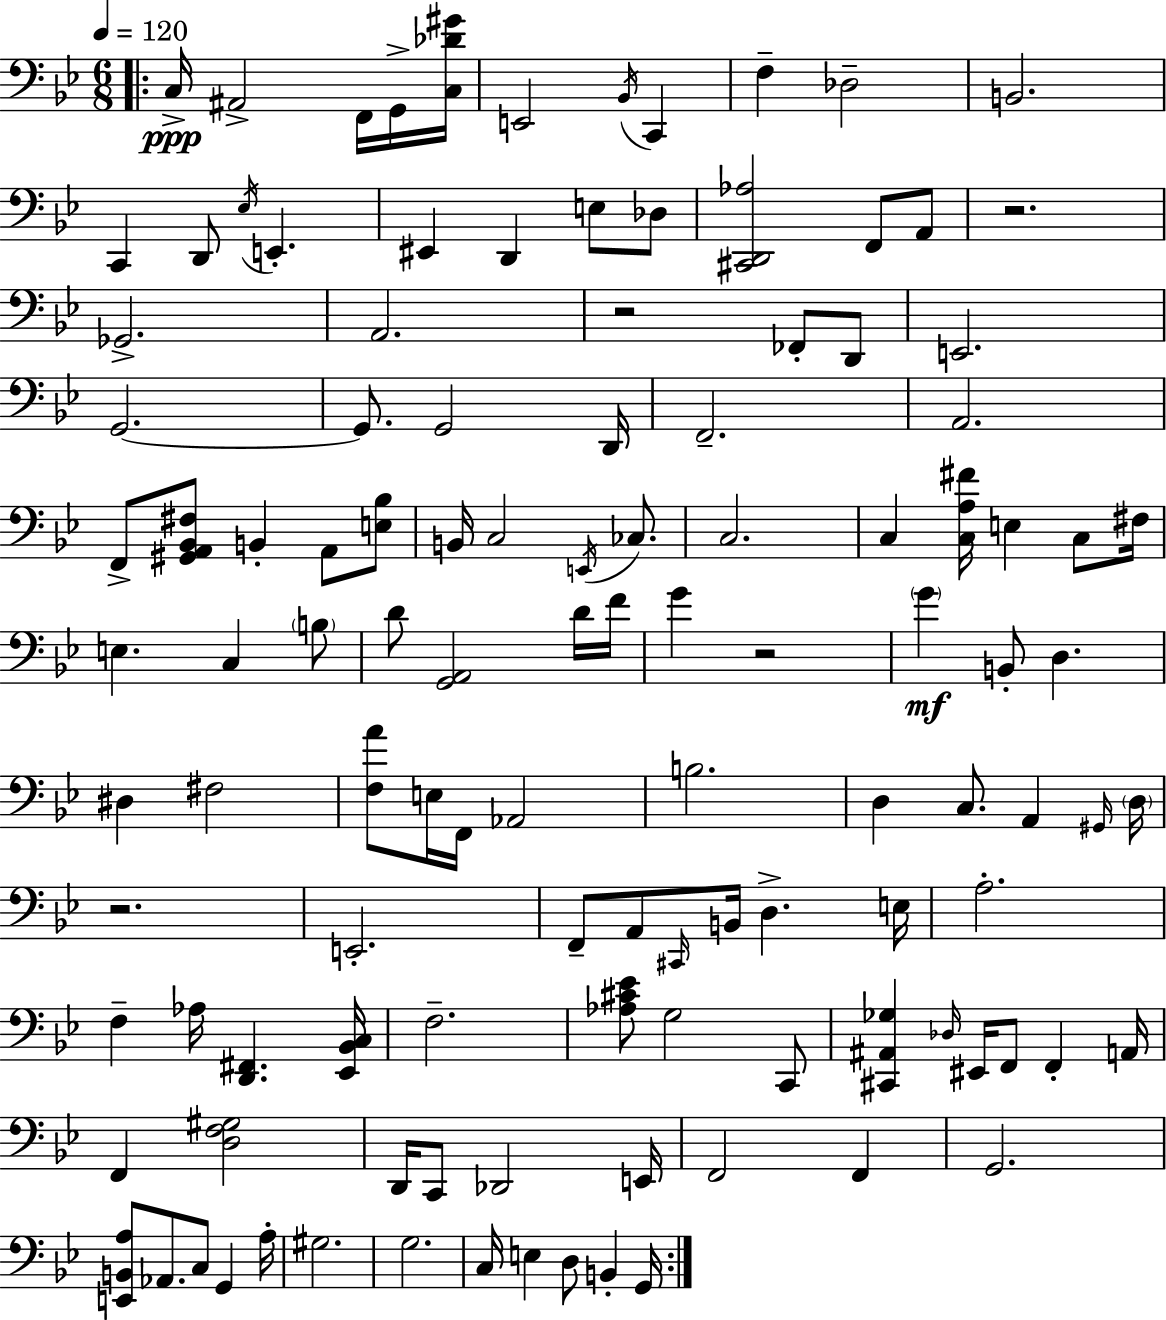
X:1
T:
M:6/8
L:1/8
Q:1/4=120
K:Gm clef=bass
|: !ppp!!accent!C,/2 !accent!^A,,4 F,,/2 !accent!G,,/2 [C,_D^G]/2 | =E,,4 {/B,,/2} C,,2 | !tenuto!F,2 !tenuto!_D,4 | =B,,6 |
C,,2 D,, {/E,/2} .=E,,3 | ^E,,2 D,,2 =E, _D, | [^C,,D,,_A,]4 F,, =A,, | z6 |
!accent!_G,,6 | A,,6 | z4 ._F,, D,, | =E,,6 |
G,,6- | G,,3/2 G,,4 D,,/2 | !tenuto!F,,6 | A,,6 |
!accent!F,, [^G,,A,,B,,^F,] .=B,,2 A,, [=E,_B,] | =B,,/2 C,4 {/=E,,/2} _C,3/2 | C,6 | C,2 [C,A,^F]/2 =E,2 C, ^F,/2 |
=E,3 C,2 =B, | D [G,,A,,]4 D/2 F/2 | G2 z4 | !mf!G2 .=B,, D,3 |
^D,2 ^F,4 | [F,A] =E,/2 F,,/2 _A,,4 | =B,6 | D,2 C,3/2 A,,2 {^G,,/2} D,/2 |
z6 | .=E,,6 | !tenuto!F,, A,, {^C,,/2} =B,,/2 !accent!D,3 =E,/2 | .A,6 |
!tenuto!F,2 _A,/2 [D,,^F,,]3 [E,,B,,C,]/2 | !tenuto!F,6 | [_A,^CE] G,4 =C,, | [^C,,^A,,_G,]2 {_D,/2} ^E,,/2 F,, .F,,2 =A,,/2 |
F,,2 [D,F,^G,]4 | D,,/2 C,, _D,,4 =E,,/2 | F,,4 F,,2 | G,,6 |
[=E,,=B,,A,] _A,,3/2 C, G,,2 .=A,/2 | ^G,6 | G,6 | C,/2 =E,2 D, .=B,,2 G,,/2 :|